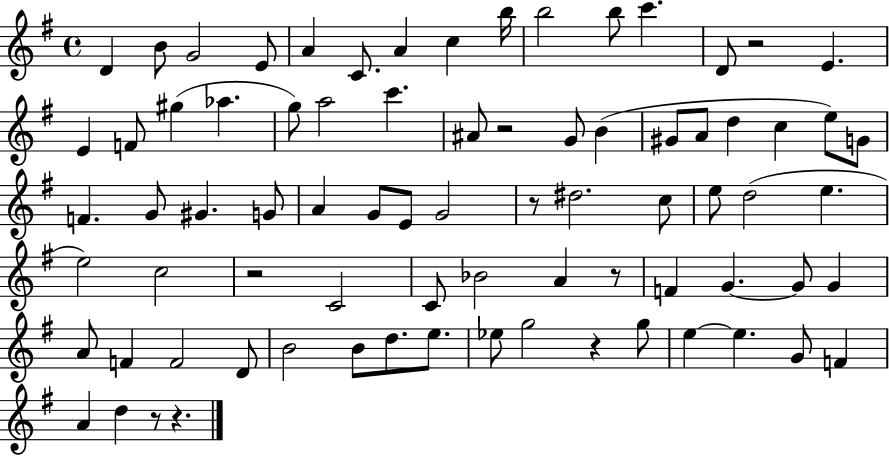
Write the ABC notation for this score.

X:1
T:
M:C
L:1/8
K:G
D2 B G4 E | A2 C3/2 A2 c2 b/2 | b4 b c'3 | D z4 E3 |
E2 =F (^g2 _a3 | g) a4 c'3 | ^A z4 G (B2 | ^G A d2 c2 e) =G |
=F3 G ^G3 =G | A2 G E G4 | z ^d6 c | e (d4 e3 |
e4) c4 | z4 C4 | C _B4 A2 z | =F2 G3- G G2 |
A =F2 =F4 D | B4 B d3/2 e3/2 | _e g4 z2 g | e2- e3 G =F2 |
A2 d2 z z3 |]